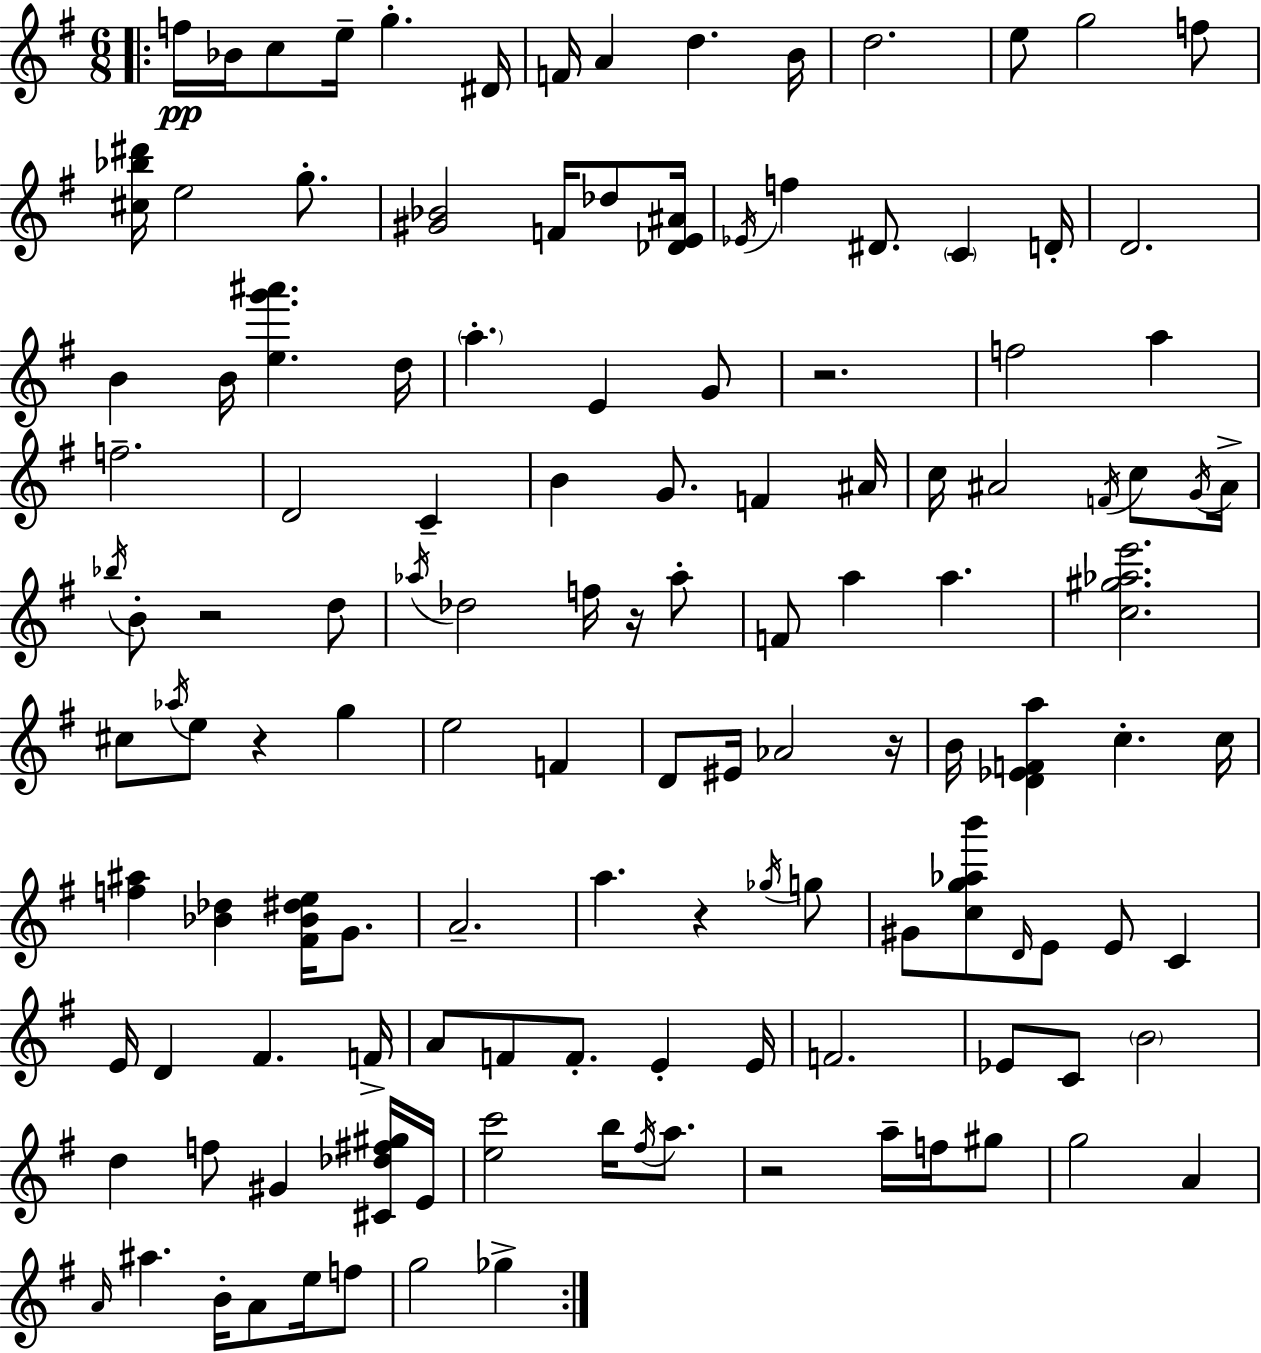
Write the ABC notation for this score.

X:1
T:
M:6/8
L:1/8
K:Em
|: !pp!=f/2 _B/2 c !tenuto!e/2 .g3 ^D/2 | =F/2 A2 d3 B/2 | d6 | e g4 =f |
[^c_b^d']/2 e4 .g3/2 | [^G_B]4 =F/2 _d [_DE^A]/2 | {/_E/2} =f2 ^D3/2 C2 .=D/2 | D6 |
B2 B/2 [eg'^a']3 d/2 | .a3 E2 G | z6 | =f4 a2 |
!tenuto!=f6 | D4 !tenuto!C2 | B2 G3/2 =F2 ^A/2 | c/2 ^A4 {/=F/2} c {/G/2} !accent!^A/2 |
{/_b/2} .=B z4 d | {/_a/2} _d4 =f/2 z/2 ._a | =F a2 a3 | [c^g_ae']6 |
^c {/_a/2} e z2 g2 | e4 =F2 | D ^E/2 _A4 z/2 | B/2 [D_E=Fa]2 .c3 c/2 |
[=f^a]2 [_B_d]2 [^F_B^de]/2 G3/2 | !tenuto!A6 | a3 z2 {/_g/2} =g | ^G [c=g_ab'] {D/2} E E C2 |
E/2 D2 F3 !accent!=F/2 | A =F .=F3/2 .E2 E/2 | =F6 | _E C B4 |
d2 =f ^G2 [^C_d^f^g]/2 E/2 | [ec']4 b/2 {/f/2} a3/2 | z4 !tenuto!a/2 =f/2 ^g | g4 A2 |
{A/2} ^a3 .B/2 =A e/2 =f | g4 !accent!_g2 :|